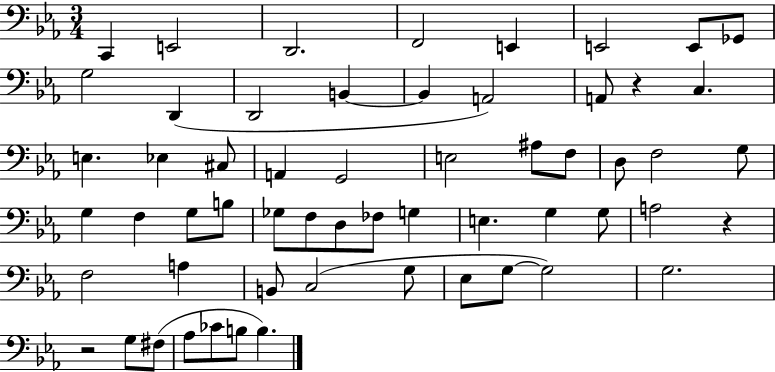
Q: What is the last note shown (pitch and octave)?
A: B3